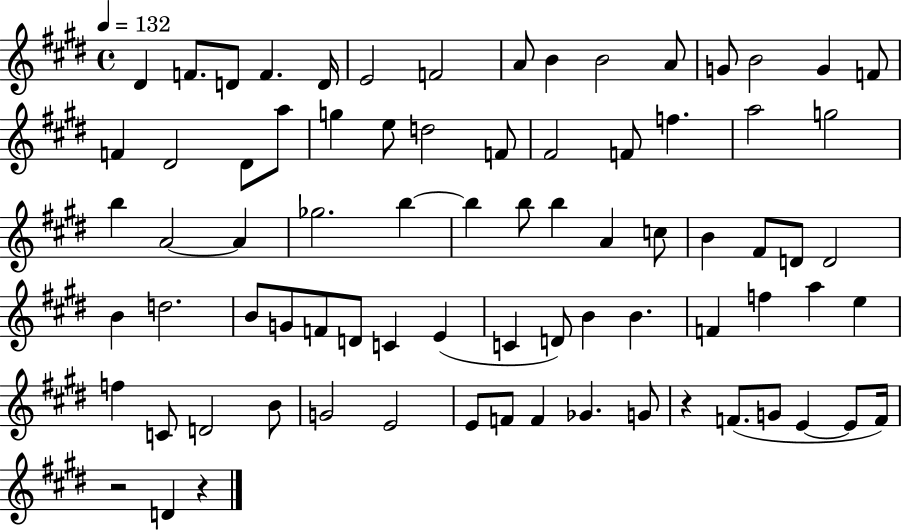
{
  \clef treble
  \time 4/4
  \defaultTimeSignature
  \key e \major
  \tempo 4 = 132
  dis'4 f'8. d'8 f'4. d'16 | e'2 f'2 | a'8 b'4 b'2 a'8 | g'8 b'2 g'4 f'8 | \break f'4 dis'2 dis'8 a''8 | g''4 e''8 d''2 f'8 | fis'2 f'8 f''4. | a''2 g''2 | \break b''4 a'2~ a'4 | ges''2. b''4~ | b''4 b''8 b''4 a'4 c''8 | b'4 fis'8 d'8 d'2 | \break b'4 d''2. | b'8 g'8 f'8 d'8 c'4 e'4( | c'4 d'8) b'4 b'4. | f'4 f''4 a''4 e''4 | \break f''4 c'8 d'2 b'8 | g'2 e'2 | e'8 f'8 f'4 ges'4. g'8 | r4 f'8.( g'8 e'4~ e'8 f'16) | \break r2 d'4 r4 | \bar "|."
}